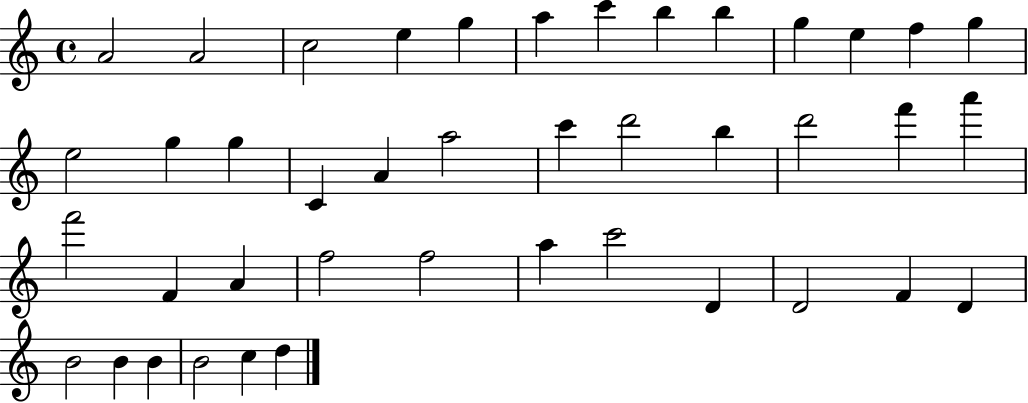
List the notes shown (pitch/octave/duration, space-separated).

A4/h A4/h C5/h E5/q G5/q A5/q C6/q B5/q B5/q G5/q E5/q F5/q G5/q E5/h G5/q G5/q C4/q A4/q A5/h C6/q D6/h B5/q D6/h F6/q A6/q F6/h F4/q A4/q F5/h F5/h A5/q C6/h D4/q D4/h F4/q D4/q B4/h B4/q B4/q B4/h C5/q D5/q